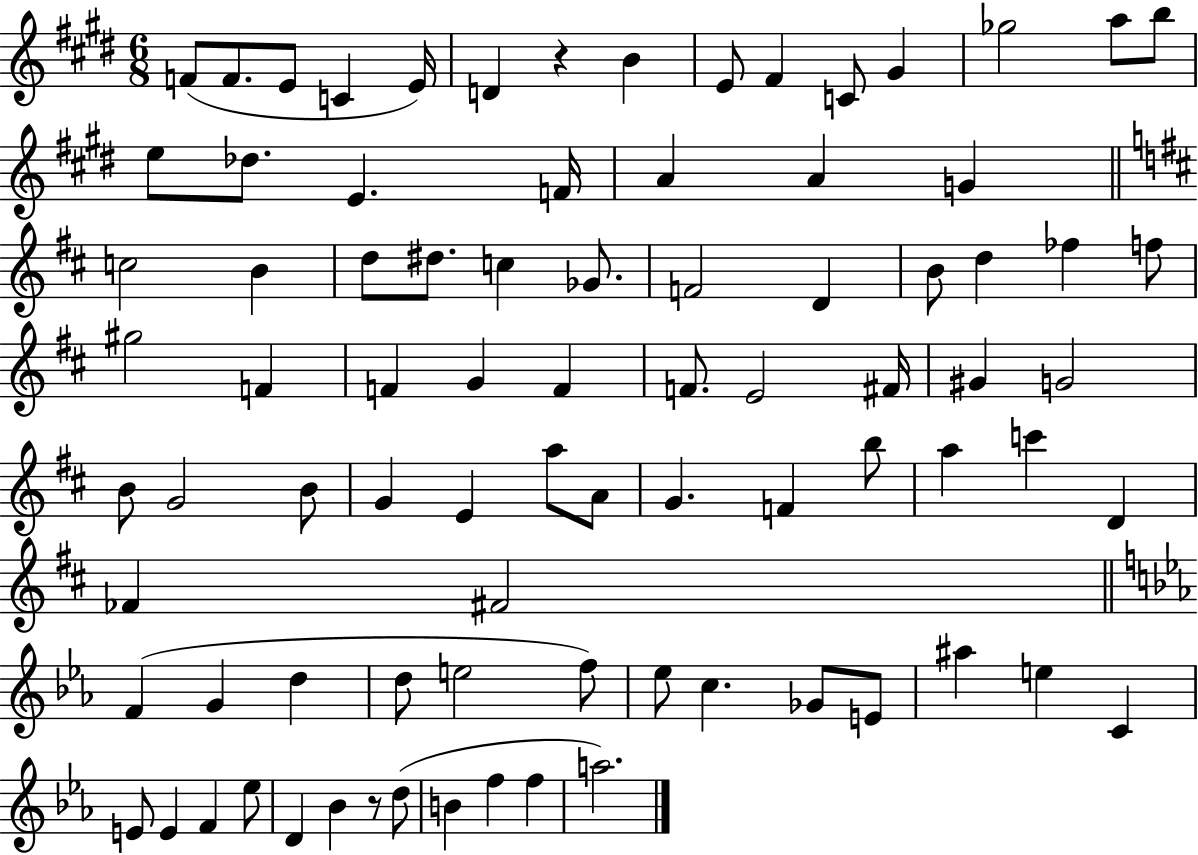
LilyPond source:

{
  \clef treble
  \numericTimeSignature
  \time 6/8
  \key e \major
  f'8( f'8. e'8 c'4 e'16) | d'4 r4 b'4 | e'8 fis'4 c'8 gis'4 | ges''2 a''8 b''8 | \break e''8 des''8. e'4. f'16 | a'4 a'4 g'4 | \bar "||" \break \key d \major c''2 b'4 | d''8 dis''8. c''4 ges'8. | f'2 d'4 | b'8 d''4 fes''4 f''8 | \break gis''2 f'4 | f'4 g'4 f'4 | f'8. e'2 fis'16 | gis'4 g'2 | \break b'8 g'2 b'8 | g'4 e'4 a''8 a'8 | g'4. f'4 b''8 | a''4 c'''4 d'4 | \break fes'4 fis'2 | \bar "||" \break \key c \minor f'4( g'4 d''4 | d''8 e''2 f''8) | ees''8 c''4. ges'8 e'8 | ais''4 e''4 c'4 | \break e'8 e'4 f'4 ees''8 | d'4 bes'4 r8 d''8( | b'4 f''4 f''4 | a''2.) | \break \bar "|."
}